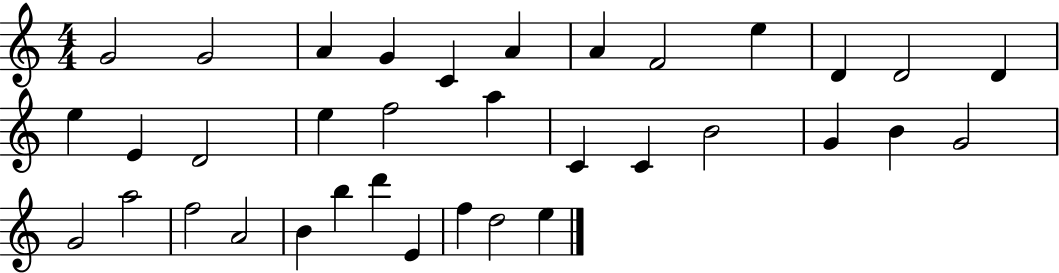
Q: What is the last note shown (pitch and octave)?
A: E5